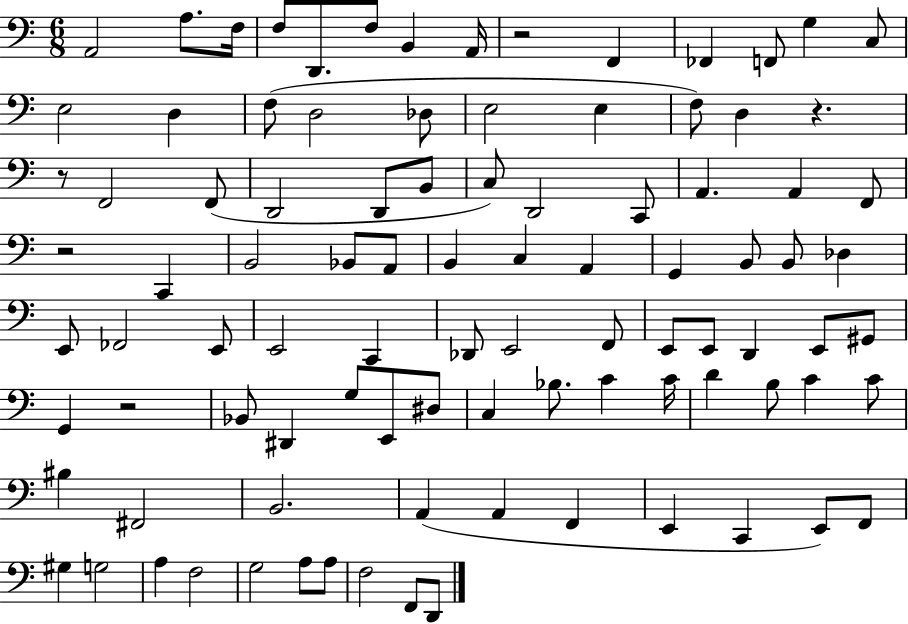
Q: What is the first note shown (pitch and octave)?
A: A2